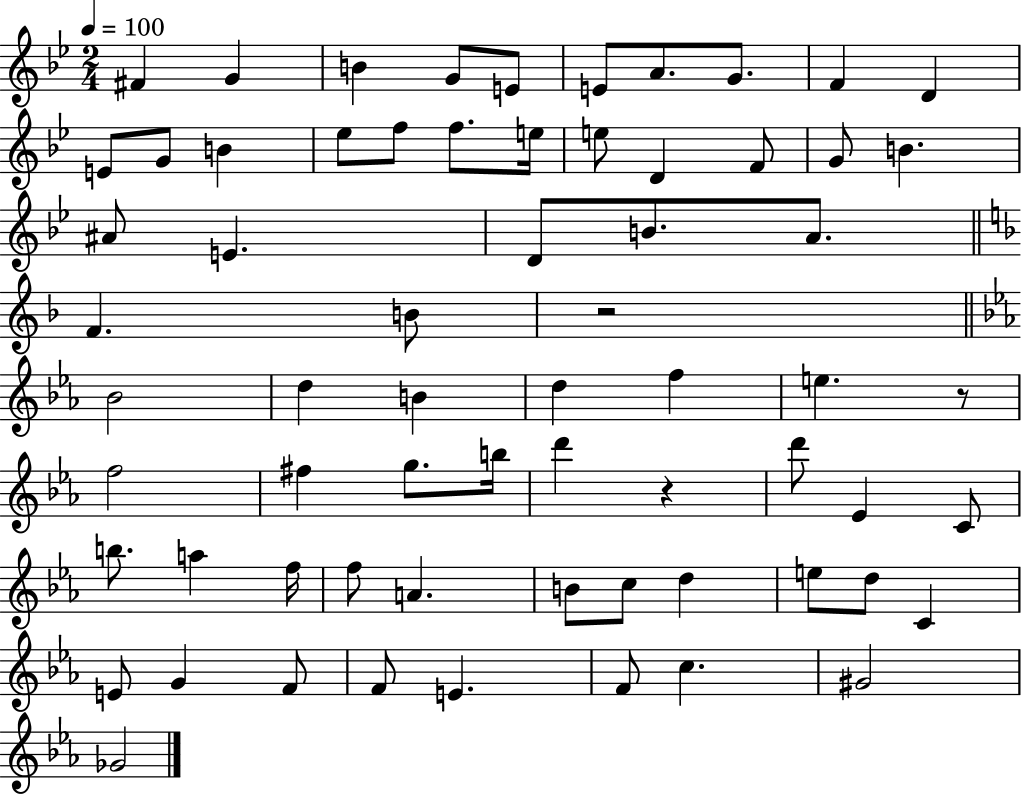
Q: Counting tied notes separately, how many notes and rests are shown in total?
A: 66